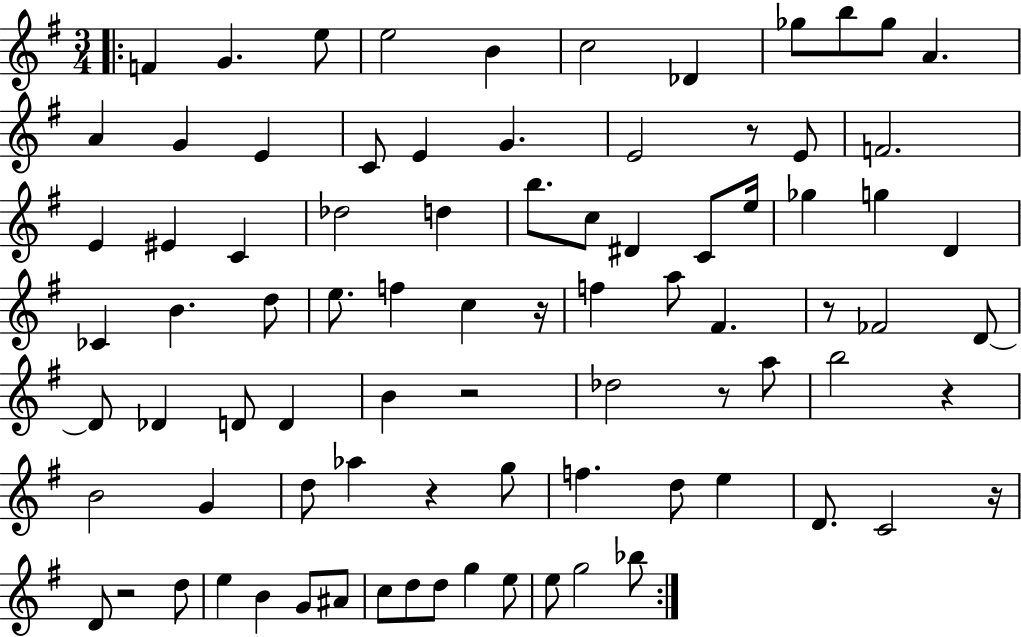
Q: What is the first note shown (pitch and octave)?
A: F4